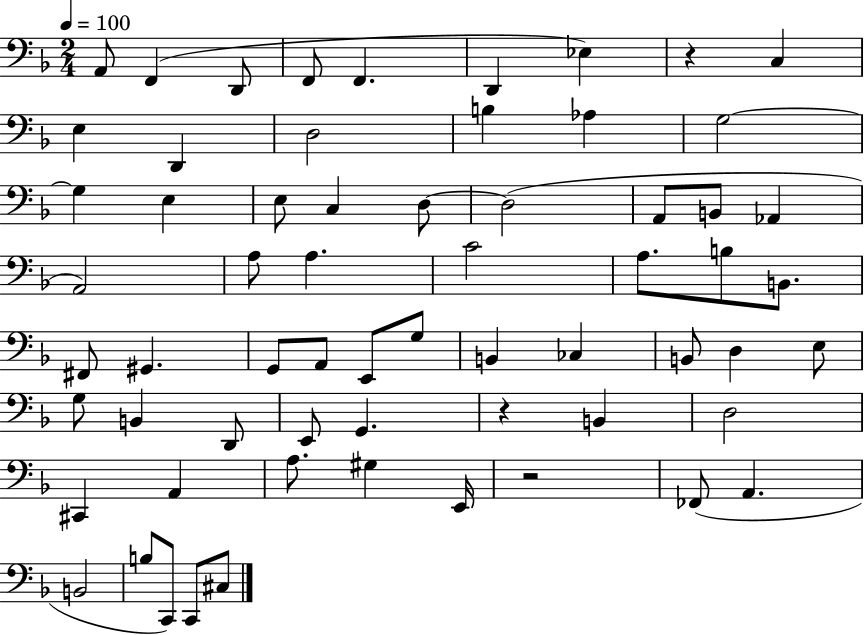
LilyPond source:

{
  \clef bass
  \numericTimeSignature
  \time 2/4
  \key f \major
  \tempo 4 = 100
  a,8 f,4( d,8 | f,8 f,4. | d,4 ees4) | r4 c4 | \break e4 d,4 | d2 | b4 aes4 | g2~ | \break g4 e4 | e8 c4 d8~ | d2( | a,8 b,8 aes,4 | \break a,2) | a8 a4. | c'2 | a8. b8 b,8. | \break fis,8 gis,4. | g,8 a,8 e,8 g8 | b,4 ces4 | b,8 d4 e8 | \break g8 b,4 d,8 | e,8 g,4. | r4 b,4 | d2 | \break cis,4 a,4 | a8. gis4 e,16 | r2 | fes,8( a,4. | \break b,2 | b8 c,8) c,8 cis8 | \bar "|."
}